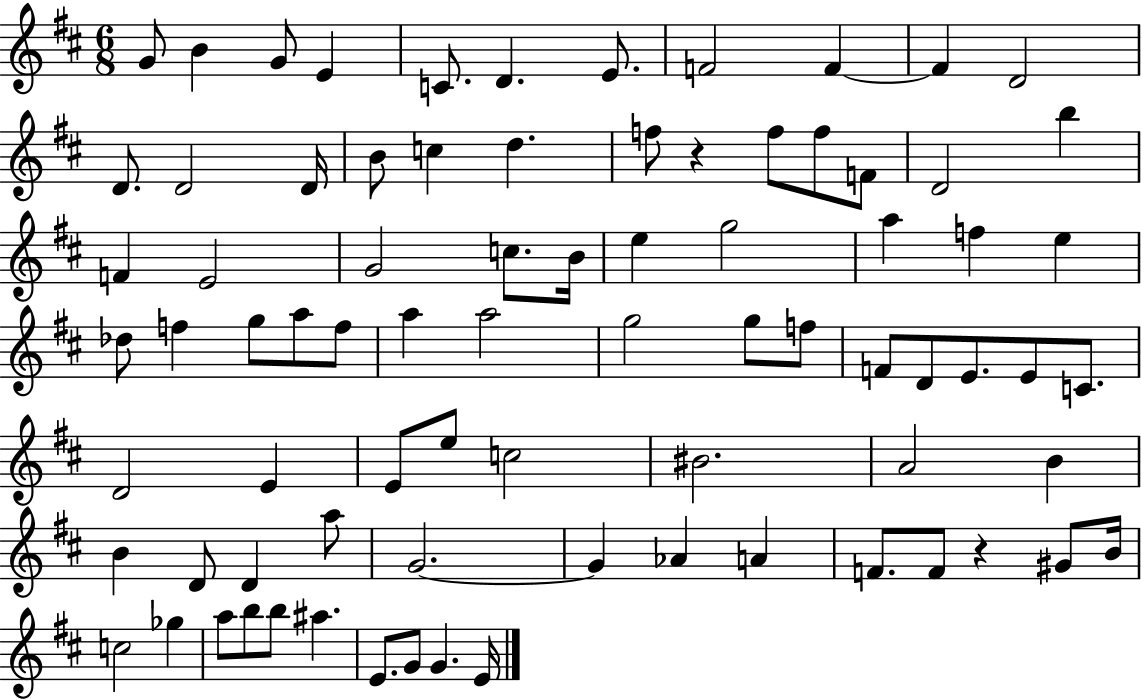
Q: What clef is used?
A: treble